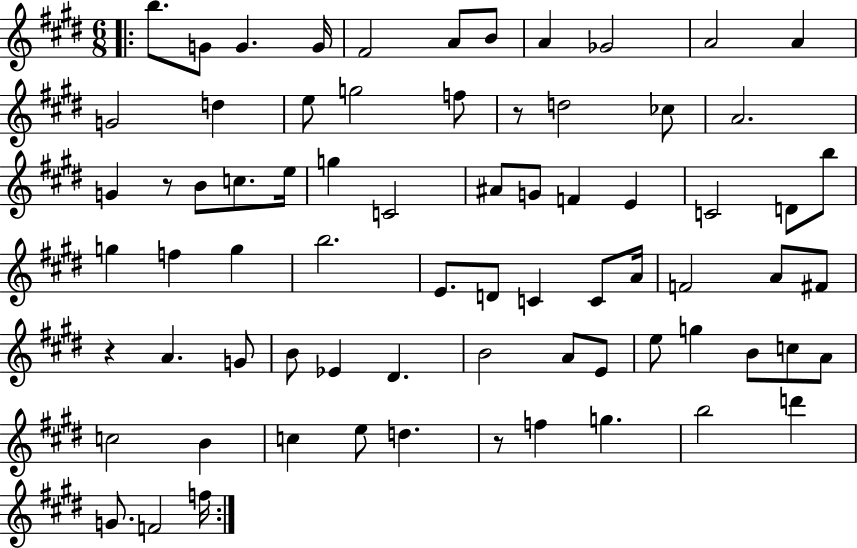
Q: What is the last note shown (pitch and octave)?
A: F5